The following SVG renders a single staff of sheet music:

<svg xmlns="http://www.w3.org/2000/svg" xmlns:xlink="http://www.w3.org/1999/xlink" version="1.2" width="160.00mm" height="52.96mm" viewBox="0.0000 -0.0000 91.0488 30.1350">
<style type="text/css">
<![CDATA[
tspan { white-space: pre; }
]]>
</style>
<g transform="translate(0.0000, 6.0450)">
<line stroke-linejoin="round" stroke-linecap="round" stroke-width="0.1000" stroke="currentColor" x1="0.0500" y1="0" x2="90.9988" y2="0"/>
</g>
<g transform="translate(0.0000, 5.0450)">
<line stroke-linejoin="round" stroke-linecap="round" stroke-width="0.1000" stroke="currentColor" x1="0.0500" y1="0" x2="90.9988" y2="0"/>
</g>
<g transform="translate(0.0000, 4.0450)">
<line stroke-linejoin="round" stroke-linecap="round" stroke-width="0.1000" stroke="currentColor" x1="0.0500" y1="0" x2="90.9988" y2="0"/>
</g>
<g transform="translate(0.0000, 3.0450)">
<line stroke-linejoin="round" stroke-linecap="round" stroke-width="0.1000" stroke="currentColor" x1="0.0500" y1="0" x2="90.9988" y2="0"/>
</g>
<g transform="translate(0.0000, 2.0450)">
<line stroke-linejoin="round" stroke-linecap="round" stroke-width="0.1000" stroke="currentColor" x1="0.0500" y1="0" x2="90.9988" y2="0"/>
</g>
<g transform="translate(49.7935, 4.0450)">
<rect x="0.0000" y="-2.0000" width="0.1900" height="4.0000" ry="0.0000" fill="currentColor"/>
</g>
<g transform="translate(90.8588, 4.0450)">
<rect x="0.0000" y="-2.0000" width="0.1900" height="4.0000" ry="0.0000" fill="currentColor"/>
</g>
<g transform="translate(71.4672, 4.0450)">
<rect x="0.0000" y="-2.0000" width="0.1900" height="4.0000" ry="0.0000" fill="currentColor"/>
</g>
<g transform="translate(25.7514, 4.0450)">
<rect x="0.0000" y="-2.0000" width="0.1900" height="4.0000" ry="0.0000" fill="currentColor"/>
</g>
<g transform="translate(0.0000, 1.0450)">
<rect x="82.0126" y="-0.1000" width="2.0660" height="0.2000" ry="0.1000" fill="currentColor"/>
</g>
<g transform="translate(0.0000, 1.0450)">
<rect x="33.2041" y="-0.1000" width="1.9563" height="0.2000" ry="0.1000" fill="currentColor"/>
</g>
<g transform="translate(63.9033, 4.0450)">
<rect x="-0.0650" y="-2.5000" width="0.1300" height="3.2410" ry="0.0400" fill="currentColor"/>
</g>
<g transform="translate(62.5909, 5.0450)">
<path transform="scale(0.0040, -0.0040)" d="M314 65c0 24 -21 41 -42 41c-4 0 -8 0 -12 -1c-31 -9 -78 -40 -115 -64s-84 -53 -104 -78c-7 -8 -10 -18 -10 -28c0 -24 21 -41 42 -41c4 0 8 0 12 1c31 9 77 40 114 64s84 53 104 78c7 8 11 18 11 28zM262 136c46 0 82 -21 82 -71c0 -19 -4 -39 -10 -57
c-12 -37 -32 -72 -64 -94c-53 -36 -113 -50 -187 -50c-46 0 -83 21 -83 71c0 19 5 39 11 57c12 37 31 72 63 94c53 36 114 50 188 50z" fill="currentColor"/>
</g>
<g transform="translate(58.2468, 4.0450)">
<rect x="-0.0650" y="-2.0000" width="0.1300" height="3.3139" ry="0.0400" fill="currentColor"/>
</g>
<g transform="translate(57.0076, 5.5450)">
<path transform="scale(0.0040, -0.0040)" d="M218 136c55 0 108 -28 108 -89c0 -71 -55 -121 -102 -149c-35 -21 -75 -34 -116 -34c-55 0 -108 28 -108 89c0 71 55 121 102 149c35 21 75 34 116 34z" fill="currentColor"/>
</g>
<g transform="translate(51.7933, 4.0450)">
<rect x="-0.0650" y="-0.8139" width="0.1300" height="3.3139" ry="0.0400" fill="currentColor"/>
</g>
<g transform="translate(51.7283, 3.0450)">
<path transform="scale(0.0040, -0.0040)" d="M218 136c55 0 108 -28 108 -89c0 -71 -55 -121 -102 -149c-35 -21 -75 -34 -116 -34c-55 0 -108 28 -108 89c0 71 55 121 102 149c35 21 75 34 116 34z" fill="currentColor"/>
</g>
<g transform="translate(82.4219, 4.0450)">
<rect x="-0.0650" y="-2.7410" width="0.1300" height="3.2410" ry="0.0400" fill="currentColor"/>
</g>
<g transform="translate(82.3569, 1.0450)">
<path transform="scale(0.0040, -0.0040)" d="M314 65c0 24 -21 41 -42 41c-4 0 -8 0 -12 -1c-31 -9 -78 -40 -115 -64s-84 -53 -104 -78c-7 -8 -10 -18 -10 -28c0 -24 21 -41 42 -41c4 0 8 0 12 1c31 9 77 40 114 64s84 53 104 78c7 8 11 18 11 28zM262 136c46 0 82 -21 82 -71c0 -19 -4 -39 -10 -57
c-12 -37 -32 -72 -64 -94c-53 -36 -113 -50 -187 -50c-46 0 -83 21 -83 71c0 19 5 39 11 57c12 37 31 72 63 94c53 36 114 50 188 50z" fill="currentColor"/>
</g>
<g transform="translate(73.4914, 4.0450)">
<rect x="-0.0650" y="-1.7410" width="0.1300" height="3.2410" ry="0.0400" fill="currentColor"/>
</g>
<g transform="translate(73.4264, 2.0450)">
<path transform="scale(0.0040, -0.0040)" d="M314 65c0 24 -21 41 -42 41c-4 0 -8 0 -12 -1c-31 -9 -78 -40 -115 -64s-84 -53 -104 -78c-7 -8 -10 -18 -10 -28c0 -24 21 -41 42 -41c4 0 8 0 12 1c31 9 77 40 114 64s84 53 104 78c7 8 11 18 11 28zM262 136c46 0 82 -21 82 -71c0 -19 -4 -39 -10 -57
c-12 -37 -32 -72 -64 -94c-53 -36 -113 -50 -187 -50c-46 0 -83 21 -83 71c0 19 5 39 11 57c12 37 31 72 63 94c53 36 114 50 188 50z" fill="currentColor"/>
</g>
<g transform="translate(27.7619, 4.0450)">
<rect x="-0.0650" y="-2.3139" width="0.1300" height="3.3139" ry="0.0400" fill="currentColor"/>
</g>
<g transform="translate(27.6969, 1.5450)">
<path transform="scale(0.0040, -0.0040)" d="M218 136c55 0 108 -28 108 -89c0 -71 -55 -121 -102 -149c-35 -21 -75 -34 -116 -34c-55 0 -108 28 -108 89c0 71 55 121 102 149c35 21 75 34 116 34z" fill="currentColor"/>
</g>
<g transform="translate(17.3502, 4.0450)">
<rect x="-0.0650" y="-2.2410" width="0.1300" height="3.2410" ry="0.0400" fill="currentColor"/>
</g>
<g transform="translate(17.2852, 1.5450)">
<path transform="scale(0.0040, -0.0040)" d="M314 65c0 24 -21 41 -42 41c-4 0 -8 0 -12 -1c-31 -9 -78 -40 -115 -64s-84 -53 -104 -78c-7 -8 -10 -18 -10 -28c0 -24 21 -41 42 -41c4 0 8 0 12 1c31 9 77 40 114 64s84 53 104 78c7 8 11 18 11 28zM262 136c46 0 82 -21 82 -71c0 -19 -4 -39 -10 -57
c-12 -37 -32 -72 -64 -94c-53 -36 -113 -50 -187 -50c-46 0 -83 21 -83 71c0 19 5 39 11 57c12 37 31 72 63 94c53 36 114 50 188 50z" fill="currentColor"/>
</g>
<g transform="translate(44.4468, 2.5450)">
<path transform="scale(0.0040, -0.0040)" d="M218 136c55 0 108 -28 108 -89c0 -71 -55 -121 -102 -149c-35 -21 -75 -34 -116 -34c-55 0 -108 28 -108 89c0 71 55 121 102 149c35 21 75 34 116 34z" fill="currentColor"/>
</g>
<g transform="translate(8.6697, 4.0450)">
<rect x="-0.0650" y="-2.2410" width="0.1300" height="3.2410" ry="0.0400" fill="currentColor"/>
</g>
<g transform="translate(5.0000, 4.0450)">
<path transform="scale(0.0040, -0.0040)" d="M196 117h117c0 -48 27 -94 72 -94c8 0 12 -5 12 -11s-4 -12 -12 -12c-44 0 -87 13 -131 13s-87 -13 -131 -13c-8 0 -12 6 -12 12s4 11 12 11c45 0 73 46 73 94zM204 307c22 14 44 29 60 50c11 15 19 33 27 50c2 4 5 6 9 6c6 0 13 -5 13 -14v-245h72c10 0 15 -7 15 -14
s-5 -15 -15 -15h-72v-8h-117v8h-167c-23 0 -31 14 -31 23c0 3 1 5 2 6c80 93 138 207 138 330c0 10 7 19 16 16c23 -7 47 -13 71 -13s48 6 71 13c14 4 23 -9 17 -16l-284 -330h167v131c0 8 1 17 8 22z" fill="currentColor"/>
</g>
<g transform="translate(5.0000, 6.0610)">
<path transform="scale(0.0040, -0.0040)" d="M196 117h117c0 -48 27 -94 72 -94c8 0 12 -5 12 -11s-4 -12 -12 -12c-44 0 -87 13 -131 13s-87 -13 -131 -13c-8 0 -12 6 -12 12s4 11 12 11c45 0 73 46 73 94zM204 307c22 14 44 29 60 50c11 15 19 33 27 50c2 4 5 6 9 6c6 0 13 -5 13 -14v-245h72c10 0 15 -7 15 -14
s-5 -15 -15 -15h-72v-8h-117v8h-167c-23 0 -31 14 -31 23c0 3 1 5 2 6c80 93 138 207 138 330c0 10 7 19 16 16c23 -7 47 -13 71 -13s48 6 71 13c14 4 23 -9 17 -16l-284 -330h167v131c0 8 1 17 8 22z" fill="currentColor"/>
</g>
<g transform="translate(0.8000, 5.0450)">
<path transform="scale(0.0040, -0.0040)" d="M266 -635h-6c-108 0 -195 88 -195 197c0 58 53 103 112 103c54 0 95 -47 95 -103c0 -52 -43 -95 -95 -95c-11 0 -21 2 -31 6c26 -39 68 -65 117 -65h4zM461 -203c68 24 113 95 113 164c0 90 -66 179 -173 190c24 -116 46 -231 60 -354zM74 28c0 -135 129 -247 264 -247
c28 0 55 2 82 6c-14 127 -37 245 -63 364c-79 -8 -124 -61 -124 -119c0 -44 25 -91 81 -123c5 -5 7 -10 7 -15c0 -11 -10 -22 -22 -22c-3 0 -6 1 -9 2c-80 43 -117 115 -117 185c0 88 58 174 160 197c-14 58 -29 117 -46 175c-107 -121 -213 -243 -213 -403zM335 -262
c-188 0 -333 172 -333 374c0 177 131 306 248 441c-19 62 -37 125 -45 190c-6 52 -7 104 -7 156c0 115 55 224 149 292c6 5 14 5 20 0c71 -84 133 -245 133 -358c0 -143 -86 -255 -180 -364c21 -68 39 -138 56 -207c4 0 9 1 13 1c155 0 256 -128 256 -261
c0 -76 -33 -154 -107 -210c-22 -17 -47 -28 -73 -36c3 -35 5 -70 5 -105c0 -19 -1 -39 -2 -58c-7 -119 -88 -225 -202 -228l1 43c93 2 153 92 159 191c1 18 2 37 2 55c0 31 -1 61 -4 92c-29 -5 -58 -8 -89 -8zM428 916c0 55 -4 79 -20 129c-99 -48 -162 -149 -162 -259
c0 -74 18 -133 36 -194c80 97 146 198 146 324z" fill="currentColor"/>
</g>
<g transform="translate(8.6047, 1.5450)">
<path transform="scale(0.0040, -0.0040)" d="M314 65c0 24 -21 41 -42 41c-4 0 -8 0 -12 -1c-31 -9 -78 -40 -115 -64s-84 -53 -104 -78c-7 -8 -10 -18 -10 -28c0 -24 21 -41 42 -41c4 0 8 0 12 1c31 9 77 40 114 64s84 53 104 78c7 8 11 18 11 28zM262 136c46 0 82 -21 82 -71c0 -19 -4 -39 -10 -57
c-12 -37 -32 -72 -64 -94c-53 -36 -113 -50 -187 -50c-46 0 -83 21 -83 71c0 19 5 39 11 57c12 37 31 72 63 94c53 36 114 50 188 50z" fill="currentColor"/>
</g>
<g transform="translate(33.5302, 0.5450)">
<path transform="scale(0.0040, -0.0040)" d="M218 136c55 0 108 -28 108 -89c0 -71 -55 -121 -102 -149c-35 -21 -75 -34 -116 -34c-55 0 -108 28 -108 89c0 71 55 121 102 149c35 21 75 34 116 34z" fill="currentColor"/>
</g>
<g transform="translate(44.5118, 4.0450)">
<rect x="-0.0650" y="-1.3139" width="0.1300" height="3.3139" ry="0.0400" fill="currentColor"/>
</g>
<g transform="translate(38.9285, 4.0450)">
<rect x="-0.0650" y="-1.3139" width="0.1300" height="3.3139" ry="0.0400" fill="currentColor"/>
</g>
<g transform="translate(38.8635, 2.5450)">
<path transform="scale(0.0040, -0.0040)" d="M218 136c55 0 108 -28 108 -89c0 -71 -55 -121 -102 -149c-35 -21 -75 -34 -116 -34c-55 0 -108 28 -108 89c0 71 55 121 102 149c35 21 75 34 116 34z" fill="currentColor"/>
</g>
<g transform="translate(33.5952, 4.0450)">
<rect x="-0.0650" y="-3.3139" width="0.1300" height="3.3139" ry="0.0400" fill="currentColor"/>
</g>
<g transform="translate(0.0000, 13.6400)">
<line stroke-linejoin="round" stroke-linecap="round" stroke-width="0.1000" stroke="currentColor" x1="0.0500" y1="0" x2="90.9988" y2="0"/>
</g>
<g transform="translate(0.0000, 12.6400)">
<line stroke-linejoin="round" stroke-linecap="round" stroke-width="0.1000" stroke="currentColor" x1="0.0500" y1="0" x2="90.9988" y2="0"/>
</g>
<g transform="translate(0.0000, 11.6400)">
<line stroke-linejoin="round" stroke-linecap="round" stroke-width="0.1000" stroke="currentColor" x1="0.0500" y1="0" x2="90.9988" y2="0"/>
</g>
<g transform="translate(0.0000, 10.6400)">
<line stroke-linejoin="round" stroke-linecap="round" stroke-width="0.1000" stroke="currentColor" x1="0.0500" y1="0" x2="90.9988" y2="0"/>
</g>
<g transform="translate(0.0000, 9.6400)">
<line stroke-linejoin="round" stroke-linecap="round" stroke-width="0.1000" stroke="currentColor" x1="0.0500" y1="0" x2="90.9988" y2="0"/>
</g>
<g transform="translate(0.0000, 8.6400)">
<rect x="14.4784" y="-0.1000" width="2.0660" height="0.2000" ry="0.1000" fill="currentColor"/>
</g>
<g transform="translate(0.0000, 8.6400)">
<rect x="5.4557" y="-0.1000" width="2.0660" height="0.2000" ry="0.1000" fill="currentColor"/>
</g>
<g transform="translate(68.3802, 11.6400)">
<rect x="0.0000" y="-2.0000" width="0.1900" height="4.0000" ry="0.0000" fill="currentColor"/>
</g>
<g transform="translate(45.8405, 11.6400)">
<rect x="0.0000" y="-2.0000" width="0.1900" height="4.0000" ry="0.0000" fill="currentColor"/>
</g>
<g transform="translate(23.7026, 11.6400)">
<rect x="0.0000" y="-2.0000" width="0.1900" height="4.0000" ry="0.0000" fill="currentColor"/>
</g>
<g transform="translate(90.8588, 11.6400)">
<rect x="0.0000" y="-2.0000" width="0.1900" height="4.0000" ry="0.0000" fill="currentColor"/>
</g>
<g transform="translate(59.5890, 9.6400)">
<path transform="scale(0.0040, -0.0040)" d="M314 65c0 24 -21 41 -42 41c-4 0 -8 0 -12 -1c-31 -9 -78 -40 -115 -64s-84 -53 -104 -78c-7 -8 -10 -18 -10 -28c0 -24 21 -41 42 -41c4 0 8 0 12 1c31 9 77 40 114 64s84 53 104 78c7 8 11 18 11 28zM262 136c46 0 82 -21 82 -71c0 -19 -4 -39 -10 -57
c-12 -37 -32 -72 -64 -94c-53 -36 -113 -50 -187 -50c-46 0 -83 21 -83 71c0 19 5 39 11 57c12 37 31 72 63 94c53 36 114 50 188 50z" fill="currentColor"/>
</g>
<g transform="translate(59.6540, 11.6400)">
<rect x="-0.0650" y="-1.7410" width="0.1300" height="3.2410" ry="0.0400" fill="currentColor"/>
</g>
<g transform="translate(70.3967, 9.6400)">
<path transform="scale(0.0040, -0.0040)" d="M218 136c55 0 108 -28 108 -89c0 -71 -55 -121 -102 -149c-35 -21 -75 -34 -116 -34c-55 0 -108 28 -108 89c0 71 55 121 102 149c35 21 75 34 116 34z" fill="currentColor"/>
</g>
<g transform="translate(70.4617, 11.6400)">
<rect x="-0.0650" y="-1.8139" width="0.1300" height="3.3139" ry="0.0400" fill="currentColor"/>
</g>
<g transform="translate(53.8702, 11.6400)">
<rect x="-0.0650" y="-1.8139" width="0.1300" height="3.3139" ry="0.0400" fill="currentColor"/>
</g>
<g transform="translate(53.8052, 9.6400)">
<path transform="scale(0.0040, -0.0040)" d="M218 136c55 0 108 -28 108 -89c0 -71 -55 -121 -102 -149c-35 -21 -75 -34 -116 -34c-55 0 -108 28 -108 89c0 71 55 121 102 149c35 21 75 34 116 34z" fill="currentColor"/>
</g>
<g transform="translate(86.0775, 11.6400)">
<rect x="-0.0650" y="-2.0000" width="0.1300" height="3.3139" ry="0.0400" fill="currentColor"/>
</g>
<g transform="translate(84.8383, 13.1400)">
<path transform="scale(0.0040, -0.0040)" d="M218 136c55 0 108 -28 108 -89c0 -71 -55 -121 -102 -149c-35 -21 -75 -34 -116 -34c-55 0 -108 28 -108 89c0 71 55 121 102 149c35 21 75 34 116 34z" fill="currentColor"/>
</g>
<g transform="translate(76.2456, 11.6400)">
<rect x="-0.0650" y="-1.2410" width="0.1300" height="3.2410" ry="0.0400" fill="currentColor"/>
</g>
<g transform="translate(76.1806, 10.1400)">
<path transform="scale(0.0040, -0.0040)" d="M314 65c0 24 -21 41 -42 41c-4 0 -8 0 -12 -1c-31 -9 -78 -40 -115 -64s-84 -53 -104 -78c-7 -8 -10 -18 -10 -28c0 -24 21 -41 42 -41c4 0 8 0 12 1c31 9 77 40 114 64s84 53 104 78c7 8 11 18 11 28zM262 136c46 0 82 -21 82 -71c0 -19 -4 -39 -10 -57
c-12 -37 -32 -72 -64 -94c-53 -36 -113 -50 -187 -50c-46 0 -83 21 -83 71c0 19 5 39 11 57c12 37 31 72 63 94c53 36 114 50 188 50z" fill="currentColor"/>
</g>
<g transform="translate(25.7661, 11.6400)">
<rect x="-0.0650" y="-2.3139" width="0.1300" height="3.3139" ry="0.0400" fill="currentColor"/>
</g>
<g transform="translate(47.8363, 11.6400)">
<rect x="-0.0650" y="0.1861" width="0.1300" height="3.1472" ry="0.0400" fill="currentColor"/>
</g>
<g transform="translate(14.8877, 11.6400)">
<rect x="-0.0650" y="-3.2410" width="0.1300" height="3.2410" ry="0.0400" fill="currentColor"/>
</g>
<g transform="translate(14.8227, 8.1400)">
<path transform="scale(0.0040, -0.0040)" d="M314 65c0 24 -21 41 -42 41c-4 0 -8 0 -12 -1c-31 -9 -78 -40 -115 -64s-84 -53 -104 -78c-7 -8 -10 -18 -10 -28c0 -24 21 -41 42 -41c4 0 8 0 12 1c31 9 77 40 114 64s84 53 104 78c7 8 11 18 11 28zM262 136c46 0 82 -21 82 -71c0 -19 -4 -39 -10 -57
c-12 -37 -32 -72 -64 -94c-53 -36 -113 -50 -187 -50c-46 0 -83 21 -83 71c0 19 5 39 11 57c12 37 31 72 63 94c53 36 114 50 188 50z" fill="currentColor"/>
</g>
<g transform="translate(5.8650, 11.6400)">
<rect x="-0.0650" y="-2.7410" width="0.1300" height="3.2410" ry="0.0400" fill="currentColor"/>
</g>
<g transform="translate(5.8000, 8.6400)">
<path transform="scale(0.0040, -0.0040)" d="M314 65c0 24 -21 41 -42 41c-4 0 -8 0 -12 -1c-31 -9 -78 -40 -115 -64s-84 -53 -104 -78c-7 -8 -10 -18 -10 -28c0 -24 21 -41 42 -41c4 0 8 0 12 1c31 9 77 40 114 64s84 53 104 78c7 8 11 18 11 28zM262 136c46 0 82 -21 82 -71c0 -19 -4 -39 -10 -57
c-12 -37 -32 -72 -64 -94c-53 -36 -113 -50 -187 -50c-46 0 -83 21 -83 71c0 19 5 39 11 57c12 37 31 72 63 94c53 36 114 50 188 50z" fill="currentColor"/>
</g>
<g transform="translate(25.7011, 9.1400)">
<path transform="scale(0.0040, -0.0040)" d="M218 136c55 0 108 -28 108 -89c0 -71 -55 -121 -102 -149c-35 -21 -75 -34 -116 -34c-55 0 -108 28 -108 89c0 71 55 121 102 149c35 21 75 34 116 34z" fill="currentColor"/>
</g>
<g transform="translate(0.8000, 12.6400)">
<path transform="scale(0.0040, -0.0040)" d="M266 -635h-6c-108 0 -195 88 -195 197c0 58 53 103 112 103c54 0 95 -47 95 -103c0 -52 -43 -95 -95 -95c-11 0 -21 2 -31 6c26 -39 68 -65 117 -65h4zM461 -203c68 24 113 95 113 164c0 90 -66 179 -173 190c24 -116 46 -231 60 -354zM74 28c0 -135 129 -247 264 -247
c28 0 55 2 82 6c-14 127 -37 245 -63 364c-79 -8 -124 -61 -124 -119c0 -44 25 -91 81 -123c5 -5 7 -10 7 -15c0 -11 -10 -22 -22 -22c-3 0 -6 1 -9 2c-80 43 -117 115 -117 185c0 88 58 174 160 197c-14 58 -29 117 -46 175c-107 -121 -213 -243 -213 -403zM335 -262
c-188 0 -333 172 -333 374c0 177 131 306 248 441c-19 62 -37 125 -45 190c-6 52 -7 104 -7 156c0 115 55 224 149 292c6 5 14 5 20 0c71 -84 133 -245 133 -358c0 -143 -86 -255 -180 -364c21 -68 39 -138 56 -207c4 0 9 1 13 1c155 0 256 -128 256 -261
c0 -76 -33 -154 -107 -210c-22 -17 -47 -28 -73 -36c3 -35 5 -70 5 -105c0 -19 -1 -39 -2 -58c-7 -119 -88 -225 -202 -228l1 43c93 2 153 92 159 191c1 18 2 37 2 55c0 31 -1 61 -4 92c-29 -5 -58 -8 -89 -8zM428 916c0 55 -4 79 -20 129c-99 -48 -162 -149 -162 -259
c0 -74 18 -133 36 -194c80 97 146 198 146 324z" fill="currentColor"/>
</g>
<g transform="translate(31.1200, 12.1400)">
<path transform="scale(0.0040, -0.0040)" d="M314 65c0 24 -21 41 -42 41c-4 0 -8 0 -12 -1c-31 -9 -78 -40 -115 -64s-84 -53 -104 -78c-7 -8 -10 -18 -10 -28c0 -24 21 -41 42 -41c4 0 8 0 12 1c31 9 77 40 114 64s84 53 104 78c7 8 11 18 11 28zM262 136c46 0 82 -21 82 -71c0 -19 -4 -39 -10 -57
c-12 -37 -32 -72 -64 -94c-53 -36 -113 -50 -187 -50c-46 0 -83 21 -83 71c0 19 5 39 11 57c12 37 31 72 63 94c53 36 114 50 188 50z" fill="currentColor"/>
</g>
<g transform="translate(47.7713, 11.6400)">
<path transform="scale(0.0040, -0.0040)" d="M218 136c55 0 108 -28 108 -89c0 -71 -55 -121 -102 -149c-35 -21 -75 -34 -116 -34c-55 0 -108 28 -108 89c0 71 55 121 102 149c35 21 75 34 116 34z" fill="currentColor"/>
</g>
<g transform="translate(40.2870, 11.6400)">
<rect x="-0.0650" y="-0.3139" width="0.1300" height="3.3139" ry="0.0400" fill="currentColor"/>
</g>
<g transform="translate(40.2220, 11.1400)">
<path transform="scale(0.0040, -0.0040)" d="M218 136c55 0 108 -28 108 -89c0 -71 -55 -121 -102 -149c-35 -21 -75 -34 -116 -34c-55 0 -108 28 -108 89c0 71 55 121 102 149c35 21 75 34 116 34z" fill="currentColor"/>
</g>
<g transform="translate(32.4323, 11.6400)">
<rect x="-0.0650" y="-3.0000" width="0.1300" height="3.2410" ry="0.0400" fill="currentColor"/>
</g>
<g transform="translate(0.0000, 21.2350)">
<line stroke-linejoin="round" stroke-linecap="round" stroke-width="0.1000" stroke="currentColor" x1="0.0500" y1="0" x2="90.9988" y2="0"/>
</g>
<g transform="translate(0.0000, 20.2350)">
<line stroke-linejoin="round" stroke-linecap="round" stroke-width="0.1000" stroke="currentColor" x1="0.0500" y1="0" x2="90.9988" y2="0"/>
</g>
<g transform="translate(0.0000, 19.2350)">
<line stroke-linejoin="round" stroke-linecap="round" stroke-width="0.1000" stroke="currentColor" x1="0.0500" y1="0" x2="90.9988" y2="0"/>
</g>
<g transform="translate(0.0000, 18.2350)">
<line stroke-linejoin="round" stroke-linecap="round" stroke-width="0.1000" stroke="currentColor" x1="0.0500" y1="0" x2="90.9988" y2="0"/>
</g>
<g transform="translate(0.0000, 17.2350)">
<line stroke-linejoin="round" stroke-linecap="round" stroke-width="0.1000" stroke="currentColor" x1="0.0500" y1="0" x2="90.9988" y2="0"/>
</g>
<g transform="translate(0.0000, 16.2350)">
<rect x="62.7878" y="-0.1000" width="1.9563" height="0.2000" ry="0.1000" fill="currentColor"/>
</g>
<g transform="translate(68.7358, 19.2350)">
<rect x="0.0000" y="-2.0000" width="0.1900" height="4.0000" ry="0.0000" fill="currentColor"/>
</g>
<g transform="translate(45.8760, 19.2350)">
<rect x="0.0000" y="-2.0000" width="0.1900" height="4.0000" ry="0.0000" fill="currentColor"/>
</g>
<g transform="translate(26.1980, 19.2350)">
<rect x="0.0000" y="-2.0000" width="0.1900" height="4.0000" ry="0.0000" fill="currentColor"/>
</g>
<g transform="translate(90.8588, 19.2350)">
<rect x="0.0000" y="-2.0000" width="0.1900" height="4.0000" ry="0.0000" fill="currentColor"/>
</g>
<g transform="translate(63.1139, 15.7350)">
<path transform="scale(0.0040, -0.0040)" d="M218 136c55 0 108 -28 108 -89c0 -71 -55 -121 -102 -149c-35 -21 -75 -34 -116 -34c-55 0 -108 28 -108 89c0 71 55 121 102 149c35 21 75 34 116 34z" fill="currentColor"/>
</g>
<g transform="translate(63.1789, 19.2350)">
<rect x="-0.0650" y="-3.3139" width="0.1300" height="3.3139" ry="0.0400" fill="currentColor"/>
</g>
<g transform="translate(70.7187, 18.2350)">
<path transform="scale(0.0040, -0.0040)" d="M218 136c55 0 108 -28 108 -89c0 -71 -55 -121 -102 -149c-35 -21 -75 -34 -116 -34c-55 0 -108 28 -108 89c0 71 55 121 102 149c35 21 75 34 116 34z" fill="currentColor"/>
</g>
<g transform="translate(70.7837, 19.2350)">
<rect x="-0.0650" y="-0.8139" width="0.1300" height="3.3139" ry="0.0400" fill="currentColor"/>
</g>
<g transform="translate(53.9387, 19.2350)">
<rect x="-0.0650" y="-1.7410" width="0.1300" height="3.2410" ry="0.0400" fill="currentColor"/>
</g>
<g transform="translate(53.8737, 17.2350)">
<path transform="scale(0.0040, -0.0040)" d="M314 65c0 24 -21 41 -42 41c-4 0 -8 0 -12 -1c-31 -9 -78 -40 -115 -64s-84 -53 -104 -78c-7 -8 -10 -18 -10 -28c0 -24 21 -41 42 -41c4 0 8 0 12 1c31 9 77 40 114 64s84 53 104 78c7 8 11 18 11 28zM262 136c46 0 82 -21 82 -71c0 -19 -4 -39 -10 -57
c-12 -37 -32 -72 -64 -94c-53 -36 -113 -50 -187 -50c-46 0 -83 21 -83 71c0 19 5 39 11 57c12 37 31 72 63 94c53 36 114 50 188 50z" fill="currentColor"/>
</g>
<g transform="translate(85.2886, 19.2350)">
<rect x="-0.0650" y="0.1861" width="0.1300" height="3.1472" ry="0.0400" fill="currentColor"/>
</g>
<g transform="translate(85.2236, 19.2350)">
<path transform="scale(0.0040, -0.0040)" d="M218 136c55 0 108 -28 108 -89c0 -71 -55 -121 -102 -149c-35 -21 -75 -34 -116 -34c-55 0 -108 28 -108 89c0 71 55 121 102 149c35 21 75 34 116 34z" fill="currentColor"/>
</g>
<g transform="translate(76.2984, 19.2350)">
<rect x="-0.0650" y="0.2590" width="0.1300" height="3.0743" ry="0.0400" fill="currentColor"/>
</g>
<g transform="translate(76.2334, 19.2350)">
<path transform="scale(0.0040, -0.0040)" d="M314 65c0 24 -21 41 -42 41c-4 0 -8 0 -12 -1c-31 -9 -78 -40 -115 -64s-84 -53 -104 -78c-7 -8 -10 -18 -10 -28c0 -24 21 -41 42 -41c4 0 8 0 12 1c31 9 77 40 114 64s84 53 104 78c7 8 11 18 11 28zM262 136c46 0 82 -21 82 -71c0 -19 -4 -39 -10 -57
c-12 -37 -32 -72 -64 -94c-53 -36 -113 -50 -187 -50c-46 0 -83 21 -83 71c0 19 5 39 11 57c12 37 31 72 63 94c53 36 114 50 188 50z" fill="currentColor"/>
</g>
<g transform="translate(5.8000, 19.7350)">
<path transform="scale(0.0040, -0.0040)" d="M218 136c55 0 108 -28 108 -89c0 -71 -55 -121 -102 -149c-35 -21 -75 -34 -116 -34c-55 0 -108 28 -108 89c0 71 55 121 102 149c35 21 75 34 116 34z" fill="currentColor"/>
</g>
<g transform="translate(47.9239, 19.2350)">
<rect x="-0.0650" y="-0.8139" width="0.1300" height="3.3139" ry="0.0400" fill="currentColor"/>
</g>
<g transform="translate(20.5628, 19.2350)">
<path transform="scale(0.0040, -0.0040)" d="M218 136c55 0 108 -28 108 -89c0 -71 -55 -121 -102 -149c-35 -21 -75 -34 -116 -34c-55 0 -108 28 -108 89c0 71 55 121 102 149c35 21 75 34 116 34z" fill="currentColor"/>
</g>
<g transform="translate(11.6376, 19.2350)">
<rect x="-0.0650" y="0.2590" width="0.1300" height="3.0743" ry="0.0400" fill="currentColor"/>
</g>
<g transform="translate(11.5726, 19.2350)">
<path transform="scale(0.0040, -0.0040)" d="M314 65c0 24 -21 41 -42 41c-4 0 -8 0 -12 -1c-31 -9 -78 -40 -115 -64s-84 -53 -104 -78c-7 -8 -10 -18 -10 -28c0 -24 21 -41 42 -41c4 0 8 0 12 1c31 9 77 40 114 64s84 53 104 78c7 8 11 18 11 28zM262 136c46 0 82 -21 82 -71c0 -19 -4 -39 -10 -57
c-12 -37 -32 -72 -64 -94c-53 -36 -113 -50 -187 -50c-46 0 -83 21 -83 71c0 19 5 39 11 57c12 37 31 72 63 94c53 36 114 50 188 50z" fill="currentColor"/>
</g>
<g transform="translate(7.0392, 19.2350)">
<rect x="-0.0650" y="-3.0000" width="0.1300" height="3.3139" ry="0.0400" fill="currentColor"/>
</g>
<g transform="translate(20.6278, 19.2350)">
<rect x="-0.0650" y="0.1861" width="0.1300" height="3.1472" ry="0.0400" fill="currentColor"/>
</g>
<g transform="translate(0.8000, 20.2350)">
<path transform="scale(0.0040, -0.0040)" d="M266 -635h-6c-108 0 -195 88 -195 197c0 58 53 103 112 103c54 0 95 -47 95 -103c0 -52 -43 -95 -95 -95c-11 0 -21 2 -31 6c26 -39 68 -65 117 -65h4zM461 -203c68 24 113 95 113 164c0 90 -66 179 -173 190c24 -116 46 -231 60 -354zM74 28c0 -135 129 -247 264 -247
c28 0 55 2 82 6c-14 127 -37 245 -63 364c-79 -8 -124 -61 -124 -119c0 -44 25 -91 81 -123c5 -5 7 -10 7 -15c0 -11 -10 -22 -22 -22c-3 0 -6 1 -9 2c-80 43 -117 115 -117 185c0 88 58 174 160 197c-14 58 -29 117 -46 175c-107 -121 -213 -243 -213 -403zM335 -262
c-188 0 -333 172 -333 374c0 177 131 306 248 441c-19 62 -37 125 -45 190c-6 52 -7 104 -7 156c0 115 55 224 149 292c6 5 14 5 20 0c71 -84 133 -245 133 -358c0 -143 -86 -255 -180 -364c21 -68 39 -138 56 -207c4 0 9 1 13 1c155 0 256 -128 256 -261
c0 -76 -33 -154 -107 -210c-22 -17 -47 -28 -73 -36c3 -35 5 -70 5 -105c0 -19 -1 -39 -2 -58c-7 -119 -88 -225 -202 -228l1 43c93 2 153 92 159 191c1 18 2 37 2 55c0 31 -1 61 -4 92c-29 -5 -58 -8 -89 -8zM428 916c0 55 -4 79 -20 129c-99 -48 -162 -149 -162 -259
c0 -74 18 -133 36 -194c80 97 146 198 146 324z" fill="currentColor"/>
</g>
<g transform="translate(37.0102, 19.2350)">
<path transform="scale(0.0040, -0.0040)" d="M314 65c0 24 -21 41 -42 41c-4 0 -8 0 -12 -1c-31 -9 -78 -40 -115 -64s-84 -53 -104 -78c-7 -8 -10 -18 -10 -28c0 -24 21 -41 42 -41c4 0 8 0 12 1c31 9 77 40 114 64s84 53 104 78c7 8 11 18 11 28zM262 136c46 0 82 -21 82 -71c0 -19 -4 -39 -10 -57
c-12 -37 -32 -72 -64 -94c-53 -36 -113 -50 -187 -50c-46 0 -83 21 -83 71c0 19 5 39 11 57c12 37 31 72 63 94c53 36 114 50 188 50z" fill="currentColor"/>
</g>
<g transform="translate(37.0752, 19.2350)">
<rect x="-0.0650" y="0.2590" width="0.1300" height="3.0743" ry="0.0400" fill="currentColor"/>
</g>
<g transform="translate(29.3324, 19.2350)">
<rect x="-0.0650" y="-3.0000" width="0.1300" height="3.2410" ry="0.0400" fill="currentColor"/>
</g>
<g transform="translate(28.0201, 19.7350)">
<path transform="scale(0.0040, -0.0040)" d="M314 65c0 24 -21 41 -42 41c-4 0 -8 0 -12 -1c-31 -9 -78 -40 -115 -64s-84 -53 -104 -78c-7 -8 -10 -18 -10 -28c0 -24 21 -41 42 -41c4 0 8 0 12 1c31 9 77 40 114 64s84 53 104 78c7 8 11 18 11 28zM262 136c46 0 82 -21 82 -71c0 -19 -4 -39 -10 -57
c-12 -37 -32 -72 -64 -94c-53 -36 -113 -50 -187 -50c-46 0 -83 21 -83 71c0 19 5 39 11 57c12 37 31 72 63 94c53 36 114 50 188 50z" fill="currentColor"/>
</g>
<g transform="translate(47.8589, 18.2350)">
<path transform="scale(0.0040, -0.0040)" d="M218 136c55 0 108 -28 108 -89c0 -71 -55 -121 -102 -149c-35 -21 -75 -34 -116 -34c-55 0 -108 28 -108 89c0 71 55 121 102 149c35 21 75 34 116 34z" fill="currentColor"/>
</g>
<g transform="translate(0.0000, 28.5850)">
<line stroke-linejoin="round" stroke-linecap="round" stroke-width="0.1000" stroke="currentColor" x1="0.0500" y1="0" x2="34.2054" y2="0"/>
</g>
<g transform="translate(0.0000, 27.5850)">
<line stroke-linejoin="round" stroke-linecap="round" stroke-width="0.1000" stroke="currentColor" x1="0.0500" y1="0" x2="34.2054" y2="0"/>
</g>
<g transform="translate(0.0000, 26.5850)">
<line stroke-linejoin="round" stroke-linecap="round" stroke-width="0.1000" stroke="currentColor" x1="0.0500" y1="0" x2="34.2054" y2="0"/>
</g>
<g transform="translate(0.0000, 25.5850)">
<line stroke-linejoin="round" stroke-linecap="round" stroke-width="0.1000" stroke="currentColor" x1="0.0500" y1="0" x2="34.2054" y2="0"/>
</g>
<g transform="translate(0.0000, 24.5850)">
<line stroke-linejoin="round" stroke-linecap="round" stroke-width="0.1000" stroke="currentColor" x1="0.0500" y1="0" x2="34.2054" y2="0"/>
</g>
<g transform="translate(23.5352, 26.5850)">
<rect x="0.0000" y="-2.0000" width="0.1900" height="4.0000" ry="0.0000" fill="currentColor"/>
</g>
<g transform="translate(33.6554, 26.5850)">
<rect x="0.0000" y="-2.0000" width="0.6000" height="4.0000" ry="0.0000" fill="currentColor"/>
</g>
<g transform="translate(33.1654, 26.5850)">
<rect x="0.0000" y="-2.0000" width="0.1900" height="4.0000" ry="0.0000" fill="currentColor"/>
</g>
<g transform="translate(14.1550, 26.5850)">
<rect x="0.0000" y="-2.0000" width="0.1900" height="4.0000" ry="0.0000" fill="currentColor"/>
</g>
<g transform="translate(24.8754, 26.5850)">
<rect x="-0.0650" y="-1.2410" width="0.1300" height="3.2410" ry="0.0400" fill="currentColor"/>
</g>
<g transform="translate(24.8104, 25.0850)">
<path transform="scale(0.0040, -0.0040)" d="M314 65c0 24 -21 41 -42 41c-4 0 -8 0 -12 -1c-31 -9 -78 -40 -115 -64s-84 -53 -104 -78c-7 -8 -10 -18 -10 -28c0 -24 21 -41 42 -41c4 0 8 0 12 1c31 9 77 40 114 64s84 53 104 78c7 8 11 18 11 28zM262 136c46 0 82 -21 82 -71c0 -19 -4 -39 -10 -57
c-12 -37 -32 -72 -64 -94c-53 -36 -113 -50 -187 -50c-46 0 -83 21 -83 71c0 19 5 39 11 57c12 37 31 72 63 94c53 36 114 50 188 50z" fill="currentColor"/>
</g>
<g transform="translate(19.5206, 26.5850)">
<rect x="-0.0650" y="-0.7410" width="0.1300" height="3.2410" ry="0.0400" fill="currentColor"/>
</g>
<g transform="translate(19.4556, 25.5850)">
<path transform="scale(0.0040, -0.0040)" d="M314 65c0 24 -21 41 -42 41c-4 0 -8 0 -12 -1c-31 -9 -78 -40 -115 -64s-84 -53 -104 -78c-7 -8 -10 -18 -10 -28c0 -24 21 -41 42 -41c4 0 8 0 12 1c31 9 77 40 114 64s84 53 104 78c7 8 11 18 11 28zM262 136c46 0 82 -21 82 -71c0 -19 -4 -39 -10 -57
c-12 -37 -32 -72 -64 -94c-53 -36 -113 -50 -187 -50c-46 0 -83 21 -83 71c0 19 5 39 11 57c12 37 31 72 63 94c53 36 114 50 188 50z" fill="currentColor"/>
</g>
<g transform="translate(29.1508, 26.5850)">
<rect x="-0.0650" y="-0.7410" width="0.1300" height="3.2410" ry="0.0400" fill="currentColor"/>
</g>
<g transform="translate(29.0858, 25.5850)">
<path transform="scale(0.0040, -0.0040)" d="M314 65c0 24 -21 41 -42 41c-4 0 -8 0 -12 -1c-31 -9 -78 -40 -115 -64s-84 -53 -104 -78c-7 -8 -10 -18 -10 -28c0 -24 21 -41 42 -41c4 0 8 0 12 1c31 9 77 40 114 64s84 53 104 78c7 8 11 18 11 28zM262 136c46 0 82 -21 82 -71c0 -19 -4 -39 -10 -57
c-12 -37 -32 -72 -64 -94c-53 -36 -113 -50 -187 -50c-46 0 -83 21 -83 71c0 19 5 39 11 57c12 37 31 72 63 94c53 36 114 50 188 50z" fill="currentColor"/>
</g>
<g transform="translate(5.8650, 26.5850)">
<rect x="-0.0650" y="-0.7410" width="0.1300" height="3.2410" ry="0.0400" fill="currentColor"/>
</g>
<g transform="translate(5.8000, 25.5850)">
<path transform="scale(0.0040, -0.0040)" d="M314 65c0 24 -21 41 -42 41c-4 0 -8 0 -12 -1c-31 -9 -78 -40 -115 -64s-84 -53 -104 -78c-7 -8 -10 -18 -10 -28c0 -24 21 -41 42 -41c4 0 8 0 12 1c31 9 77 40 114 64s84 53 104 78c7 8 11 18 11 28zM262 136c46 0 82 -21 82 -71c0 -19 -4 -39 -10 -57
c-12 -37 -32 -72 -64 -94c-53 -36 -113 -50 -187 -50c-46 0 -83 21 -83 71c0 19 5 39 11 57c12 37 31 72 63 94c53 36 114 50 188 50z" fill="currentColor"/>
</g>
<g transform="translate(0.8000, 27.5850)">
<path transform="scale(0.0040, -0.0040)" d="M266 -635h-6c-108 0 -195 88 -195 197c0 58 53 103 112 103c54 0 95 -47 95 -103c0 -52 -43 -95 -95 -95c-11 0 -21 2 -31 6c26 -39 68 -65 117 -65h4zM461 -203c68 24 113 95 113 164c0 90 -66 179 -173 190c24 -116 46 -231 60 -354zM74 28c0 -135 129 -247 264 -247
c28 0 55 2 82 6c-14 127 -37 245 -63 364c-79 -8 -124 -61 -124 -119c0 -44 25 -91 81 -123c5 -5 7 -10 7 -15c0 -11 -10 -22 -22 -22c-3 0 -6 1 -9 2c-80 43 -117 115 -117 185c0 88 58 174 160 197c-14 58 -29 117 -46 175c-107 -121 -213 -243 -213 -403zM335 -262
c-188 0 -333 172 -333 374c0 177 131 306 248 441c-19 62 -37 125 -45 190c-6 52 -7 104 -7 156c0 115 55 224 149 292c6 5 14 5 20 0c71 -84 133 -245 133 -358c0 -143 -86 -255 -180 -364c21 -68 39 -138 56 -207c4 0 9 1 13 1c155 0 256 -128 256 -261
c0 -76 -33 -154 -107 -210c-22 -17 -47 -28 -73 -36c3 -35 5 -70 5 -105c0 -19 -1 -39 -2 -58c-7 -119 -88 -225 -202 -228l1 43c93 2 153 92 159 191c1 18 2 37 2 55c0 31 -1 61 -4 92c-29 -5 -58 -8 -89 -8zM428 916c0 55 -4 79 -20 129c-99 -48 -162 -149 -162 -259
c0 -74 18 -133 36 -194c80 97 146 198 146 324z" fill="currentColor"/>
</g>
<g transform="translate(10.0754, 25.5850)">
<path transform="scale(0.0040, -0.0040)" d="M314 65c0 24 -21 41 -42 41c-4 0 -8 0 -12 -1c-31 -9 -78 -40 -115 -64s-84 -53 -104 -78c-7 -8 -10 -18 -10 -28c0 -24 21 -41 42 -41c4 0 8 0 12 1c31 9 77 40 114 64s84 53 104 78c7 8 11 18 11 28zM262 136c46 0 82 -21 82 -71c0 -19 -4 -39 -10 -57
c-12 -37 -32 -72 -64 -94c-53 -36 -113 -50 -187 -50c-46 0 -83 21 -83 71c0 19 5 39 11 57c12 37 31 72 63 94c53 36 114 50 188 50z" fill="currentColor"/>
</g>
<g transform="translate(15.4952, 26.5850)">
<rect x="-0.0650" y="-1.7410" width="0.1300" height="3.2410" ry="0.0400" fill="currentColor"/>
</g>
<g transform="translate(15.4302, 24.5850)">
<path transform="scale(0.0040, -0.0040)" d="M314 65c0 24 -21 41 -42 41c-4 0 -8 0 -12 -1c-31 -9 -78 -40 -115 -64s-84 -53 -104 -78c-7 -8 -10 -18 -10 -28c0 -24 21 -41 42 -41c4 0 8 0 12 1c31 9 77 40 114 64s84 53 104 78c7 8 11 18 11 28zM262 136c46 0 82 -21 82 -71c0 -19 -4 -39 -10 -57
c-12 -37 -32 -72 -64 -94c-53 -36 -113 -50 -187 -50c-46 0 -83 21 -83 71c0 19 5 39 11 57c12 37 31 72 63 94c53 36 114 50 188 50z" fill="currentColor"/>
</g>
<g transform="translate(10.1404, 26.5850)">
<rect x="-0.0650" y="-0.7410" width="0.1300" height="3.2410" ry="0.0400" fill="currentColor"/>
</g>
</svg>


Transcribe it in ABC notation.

X:1
T:
M:4/4
L:1/8
K:C
g4 g4 | g2 b2 e2 e2 | d2 F2 G4 | f4 a4 |
a4 b4 | g2 A4 c2 | B2 f2 f4 | f2 e4 F2 |
A2 B4 B2 | A4 B4 | d2 f4 b2 | d2 B4 B2 |
d4 d4 | f4 d4 | e4 d4 |]